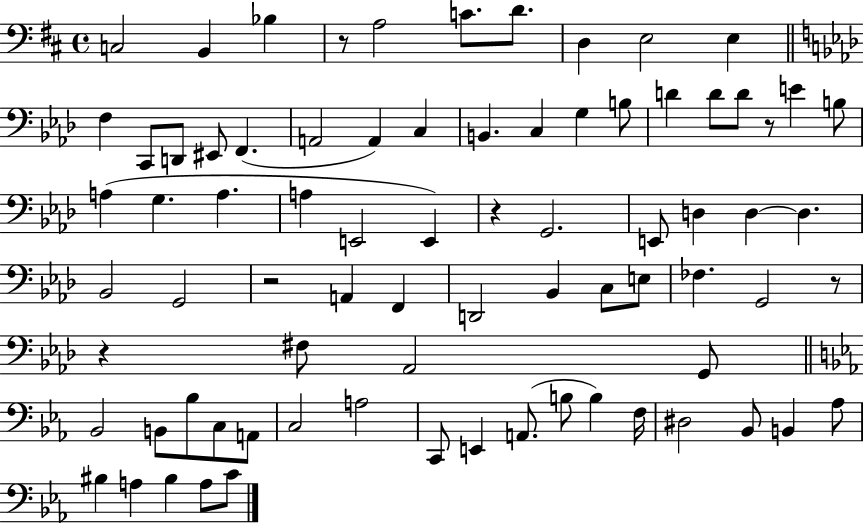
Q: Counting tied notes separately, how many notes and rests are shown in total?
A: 78